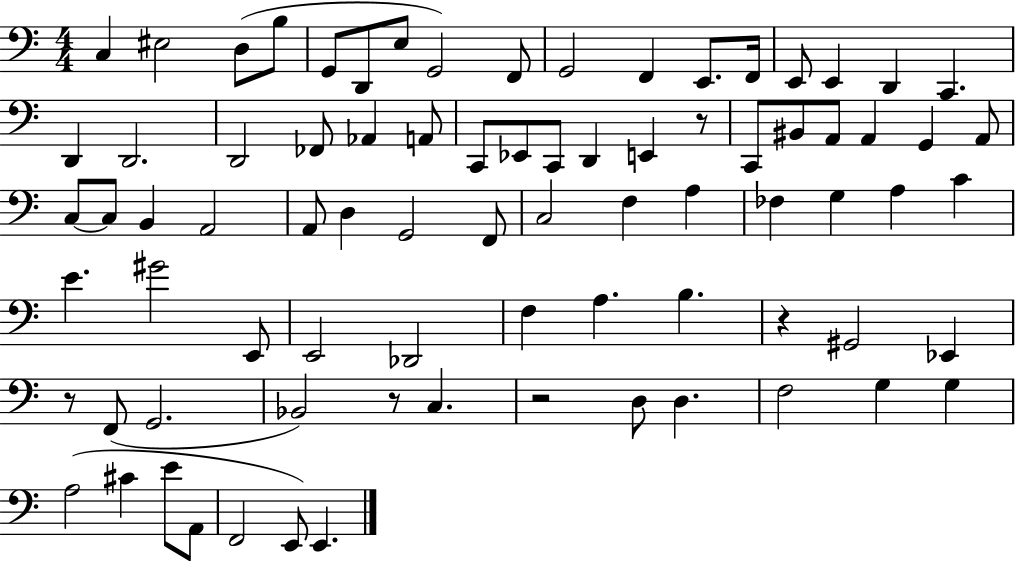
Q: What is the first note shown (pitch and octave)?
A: C3